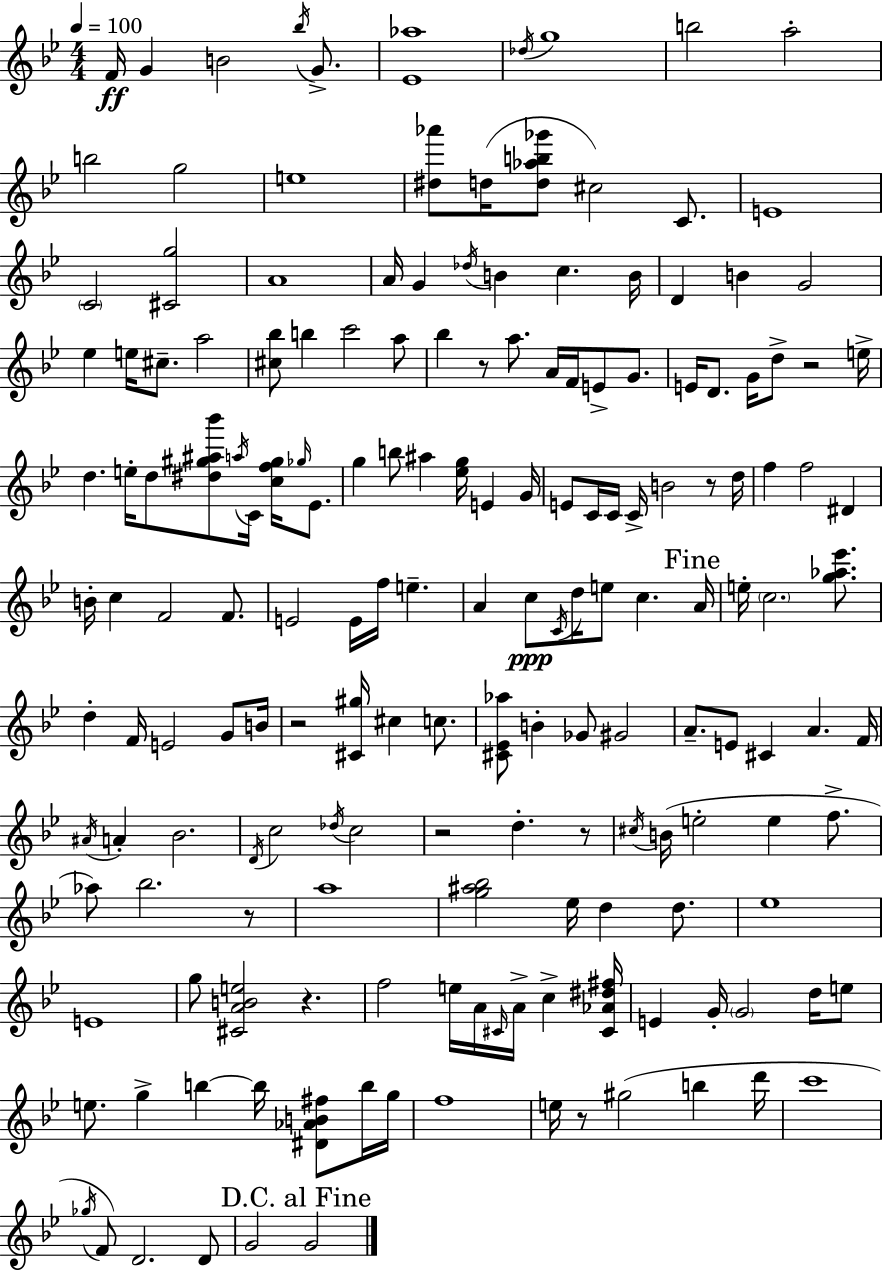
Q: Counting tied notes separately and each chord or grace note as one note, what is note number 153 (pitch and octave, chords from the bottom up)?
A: F5